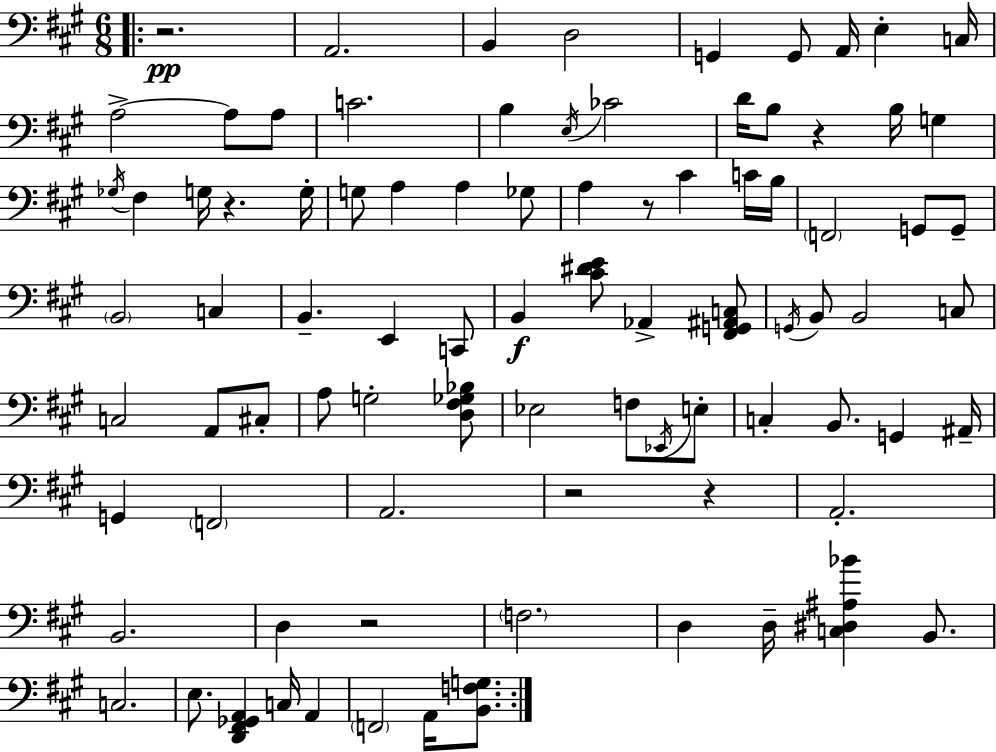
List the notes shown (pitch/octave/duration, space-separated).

R/h. A2/h. B2/q D3/h G2/q G2/e A2/s E3/q C3/s A3/h A3/e A3/e C4/h. B3/q {E3/s} Cb4/h D4/s B3/e R/q B3/s G3/q {Gb3/s} F#3/q G3/s R/q. G3/s G3/e A3/q A3/q Gb3/e A3/q R/e C#4/q C4/s B3/s F2/h G2/e G2/e B2/h C3/q B2/q. E2/q C2/e B2/q [C#4,D#4,E4]/e Ab2/q [F#2,G2,A#2,C3]/e {G2/s} B2/e B2/h C3/e C3/h A2/e C#3/e A3/e G3/h [D3,F#3,Gb3,Bb3]/e Eb3/h F3/e {Eb2/s} E3/e C3/q B2/e. G2/q A#2/s G2/q F2/h A2/h. R/h R/q A2/h. B2/h. D3/q R/h F3/h. D3/q D3/s [C3,D#3,A#3,Bb4]/q B2/e. C3/h. E3/e. [D2,F#2,Gb2,A2]/q C3/s A2/q F2/h A2/s [B2,F3,G3]/e.